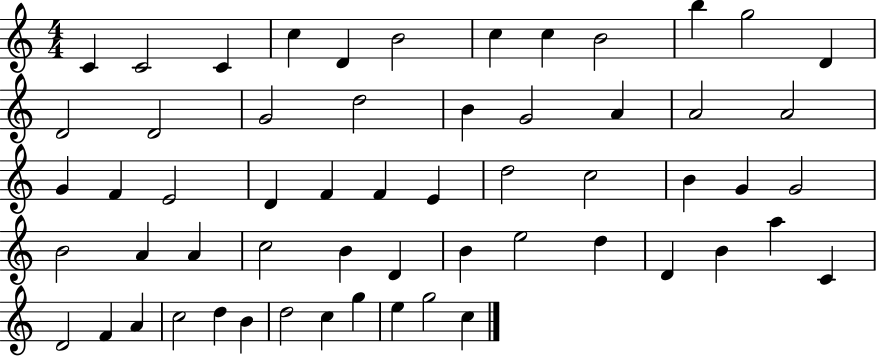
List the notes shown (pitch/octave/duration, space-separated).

C4/q C4/h C4/q C5/q D4/q B4/h C5/q C5/q B4/h B5/q G5/h D4/q D4/h D4/h G4/h D5/h B4/q G4/h A4/q A4/h A4/h G4/q F4/q E4/h D4/q F4/q F4/q E4/q D5/h C5/h B4/q G4/q G4/h B4/h A4/q A4/q C5/h B4/q D4/q B4/q E5/h D5/q D4/q B4/q A5/q C4/q D4/h F4/q A4/q C5/h D5/q B4/q D5/h C5/q G5/q E5/q G5/h C5/q